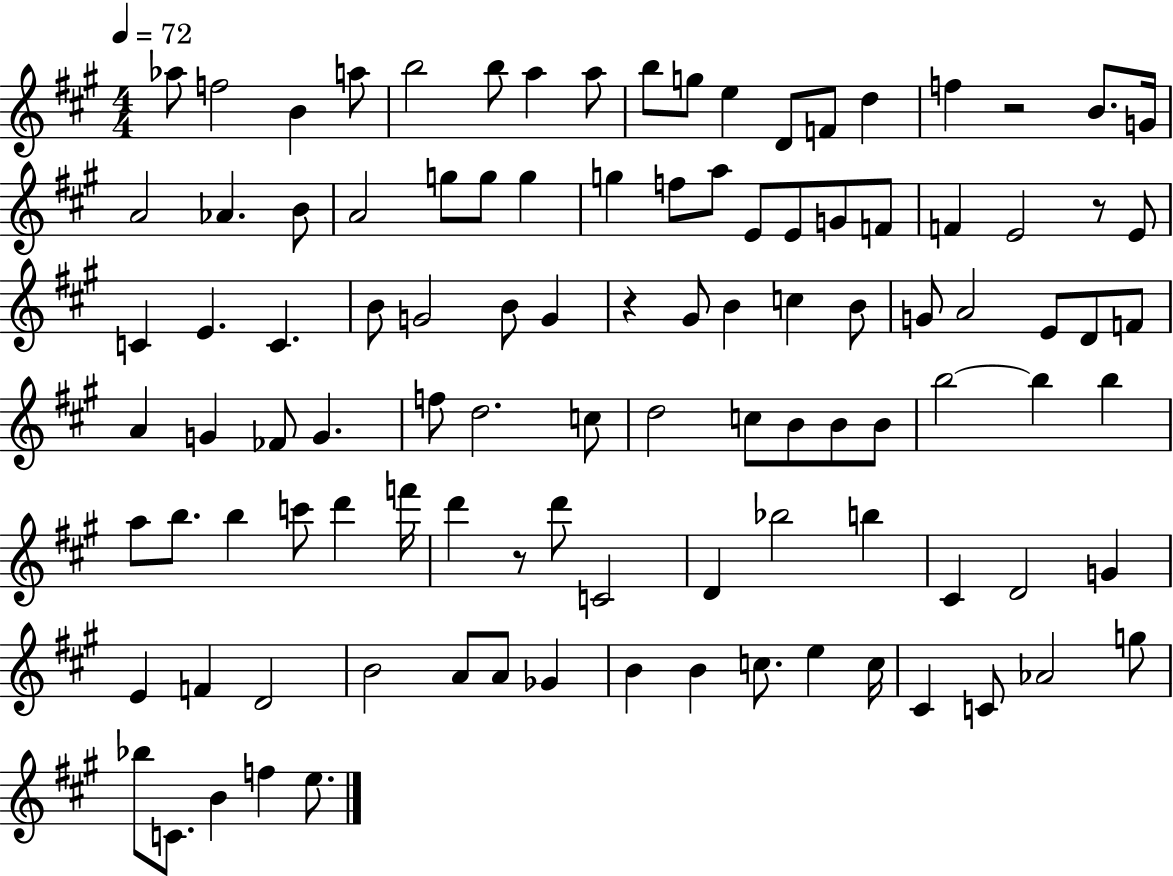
{
  \clef treble
  \numericTimeSignature
  \time 4/4
  \key a \major
  \tempo 4 = 72
  aes''8 f''2 b'4 a''8 | b''2 b''8 a''4 a''8 | b''8 g''8 e''4 d'8 f'8 d''4 | f''4 r2 b'8. g'16 | \break a'2 aes'4. b'8 | a'2 g''8 g''8 g''4 | g''4 f''8 a''8 e'8 e'8 g'8 f'8 | f'4 e'2 r8 e'8 | \break c'4 e'4. c'4. | b'8 g'2 b'8 g'4 | r4 gis'8 b'4 c''4 b'8 | g'8 a'2 e'8 d'8 f'8 | \break a'4 g'4 fes'8 g'4. | f''8 d''2. c''8 | d''2 c''8 b'8 b'8 b'8 | b''2~ b''4 b''4 | \break a''8 b''8. b''4 c'''8 d'''4 f'''16 | d'''4 r8 d'''8 c'2 | d'4 bes''2 b''4 | cis'4 d'2 g'4 | \break e'4 f'4 d'2 | b'2 a'8 a'8 ges'4 | b'4 b'4 c''8. e''4 c''16 | cis'4 c'8 aes'2 g''8 | \break bes''8 c'8. b'4 f''4 e''8. | \bar "|."
}